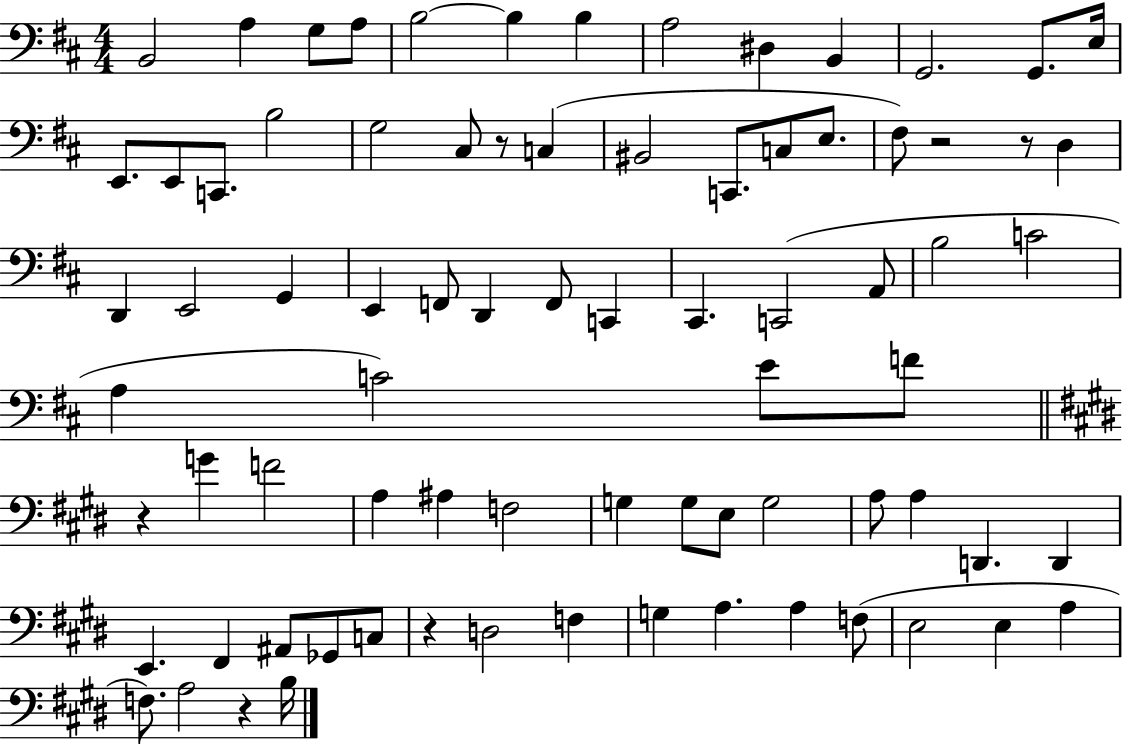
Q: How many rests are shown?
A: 6